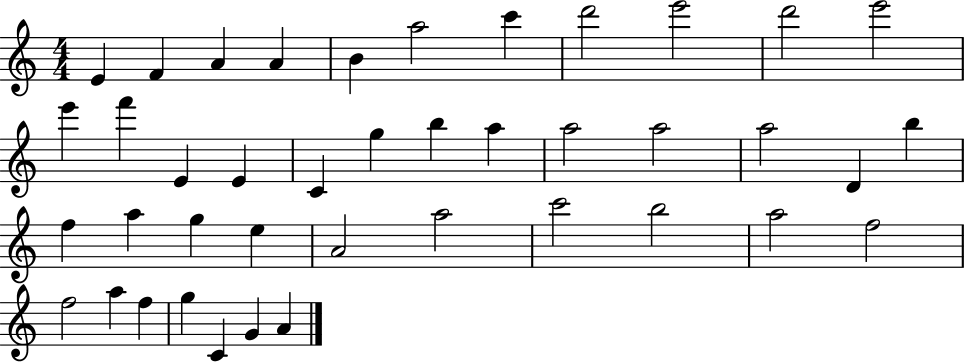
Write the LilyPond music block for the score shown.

{
  \clef treble
  \numericTimeSignature
  \time 4/4
  \key c \major
  e'4 f'4 a'4 a'4 | b'4 a''2 c'''4 | d'''2 e'''2 | d'''2 e'''2 | \break e'''4 f'''4 e'4 e'4 | c'4 g''4 b''4 a''4 | a''2 a''2 | a''2 d'4 b''4 | \break f''4 a''4 g''4 e''4 | a'2 a''2 | c'''2 b''2 | a''2 f''2 | \break f''2 a''4 f''4 | g''4 c'4 g'4 a'4 | \bar "|."
}